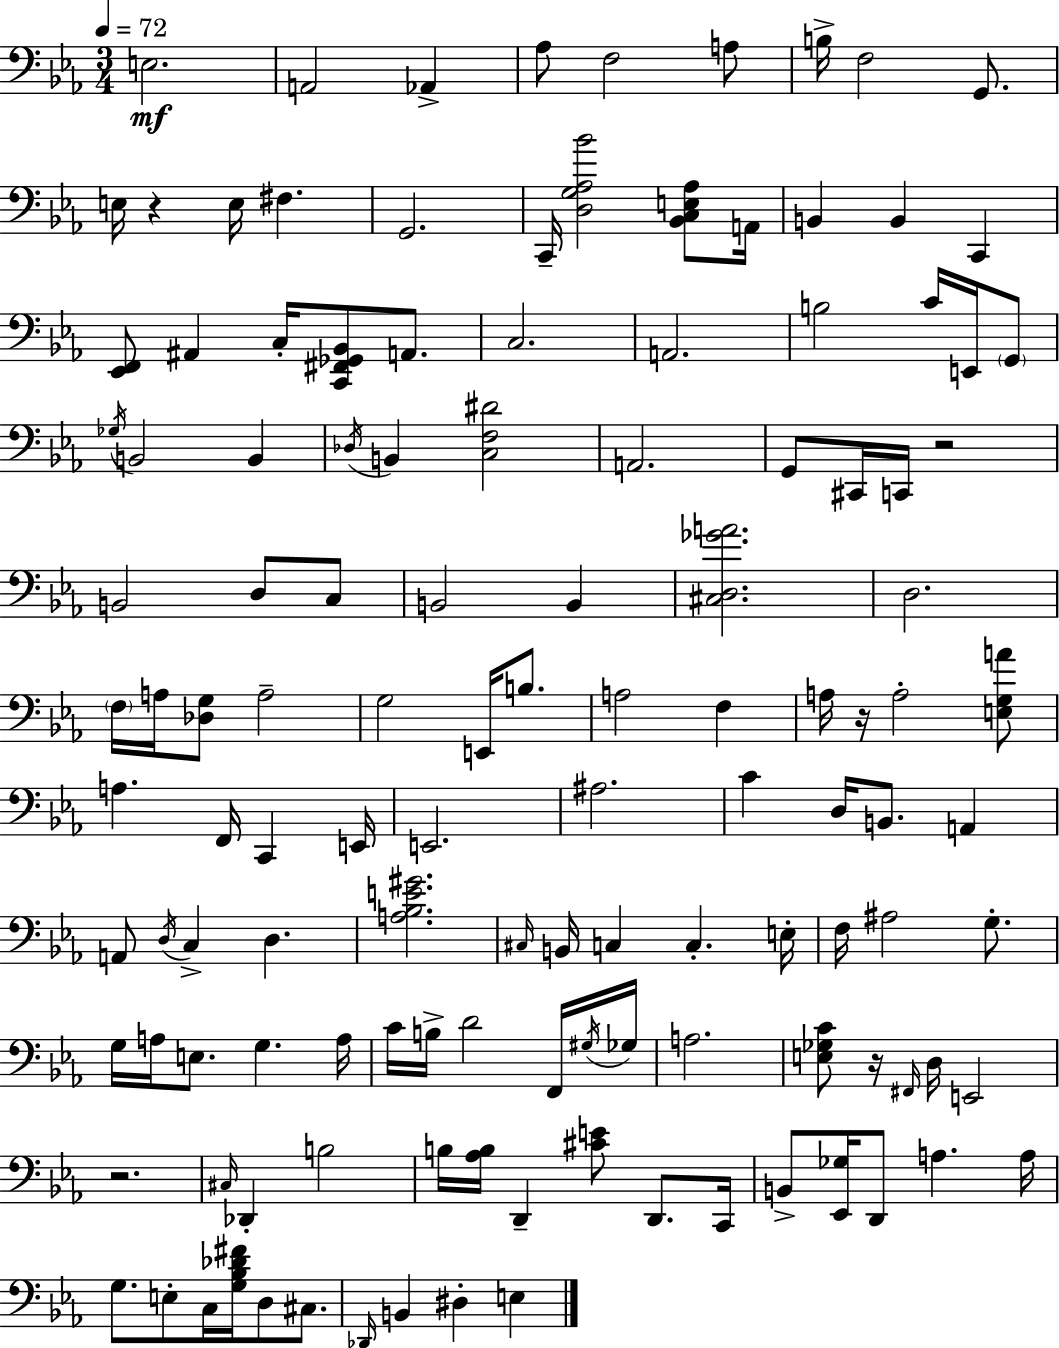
E3/h. A2/h Ab2/q Ab3/e F3/h A3/e B3/s F3/h G2/e. E3/s R/q E3/s F#3/q. G2/h. C2/s [D3,G3,Ab3,Bb4]/h [Bb2,C3,E3,Ab3]/e A2/s B2/q B2/q C2/q [Eb2,F2]/e A#2/q C3/s [C2,F#2,Gb2,Bb2]/e A2/e. C3/h. A2/h. B3/h C4/s E2/s G2/e {Gb3/s} B2/h B2/q {Db3/s} B2/q [C3,F3,D#4]/h A2/h. G2/e C#2/s C2/s R/h B2/h D3/e C3/e B2/h B2/q [C#3,D3,Gb4,A4]/h. D3/h. F3/s A3/s [Db3,G3]/e A3/h G3/h E2/s B3/e. A3/h F3/q A3/s R/s A3/h [E3,G3,A4]/e A3/q. F2/s C2/q E2/s E2/h. A#3/h. C4/q D3/s B2/e. A2/q A2/e {D3/s} C3/q D3/q. [A3,Bb3,E4,G#4]/h. {C#3/s} B2/s C3/q C3/q. E3/s F3/s A#3/h G3/e. G3/s A3/s E3/e. G3/q. A3/s C4/s B3/s D4/h F2/s {G#3/s} Gb3/s A3/h. [E3,Gb3,C4]/e R/s {F#2/s} D3/s E2/h R/h. {C#3/s} Db2/q B3/h B3/s [Ab3,B3]/s D2/q [C#4,E4]/e D2/e. C2/s B2/e [Eb2,Gb3]/s D2/e A3/q. A3/s G3/e. E3/e C3/s [G3,Bb3,Db4,F#4]/s D3/e C#3/e. {Db2/s} B2/q D#3/q E3/q